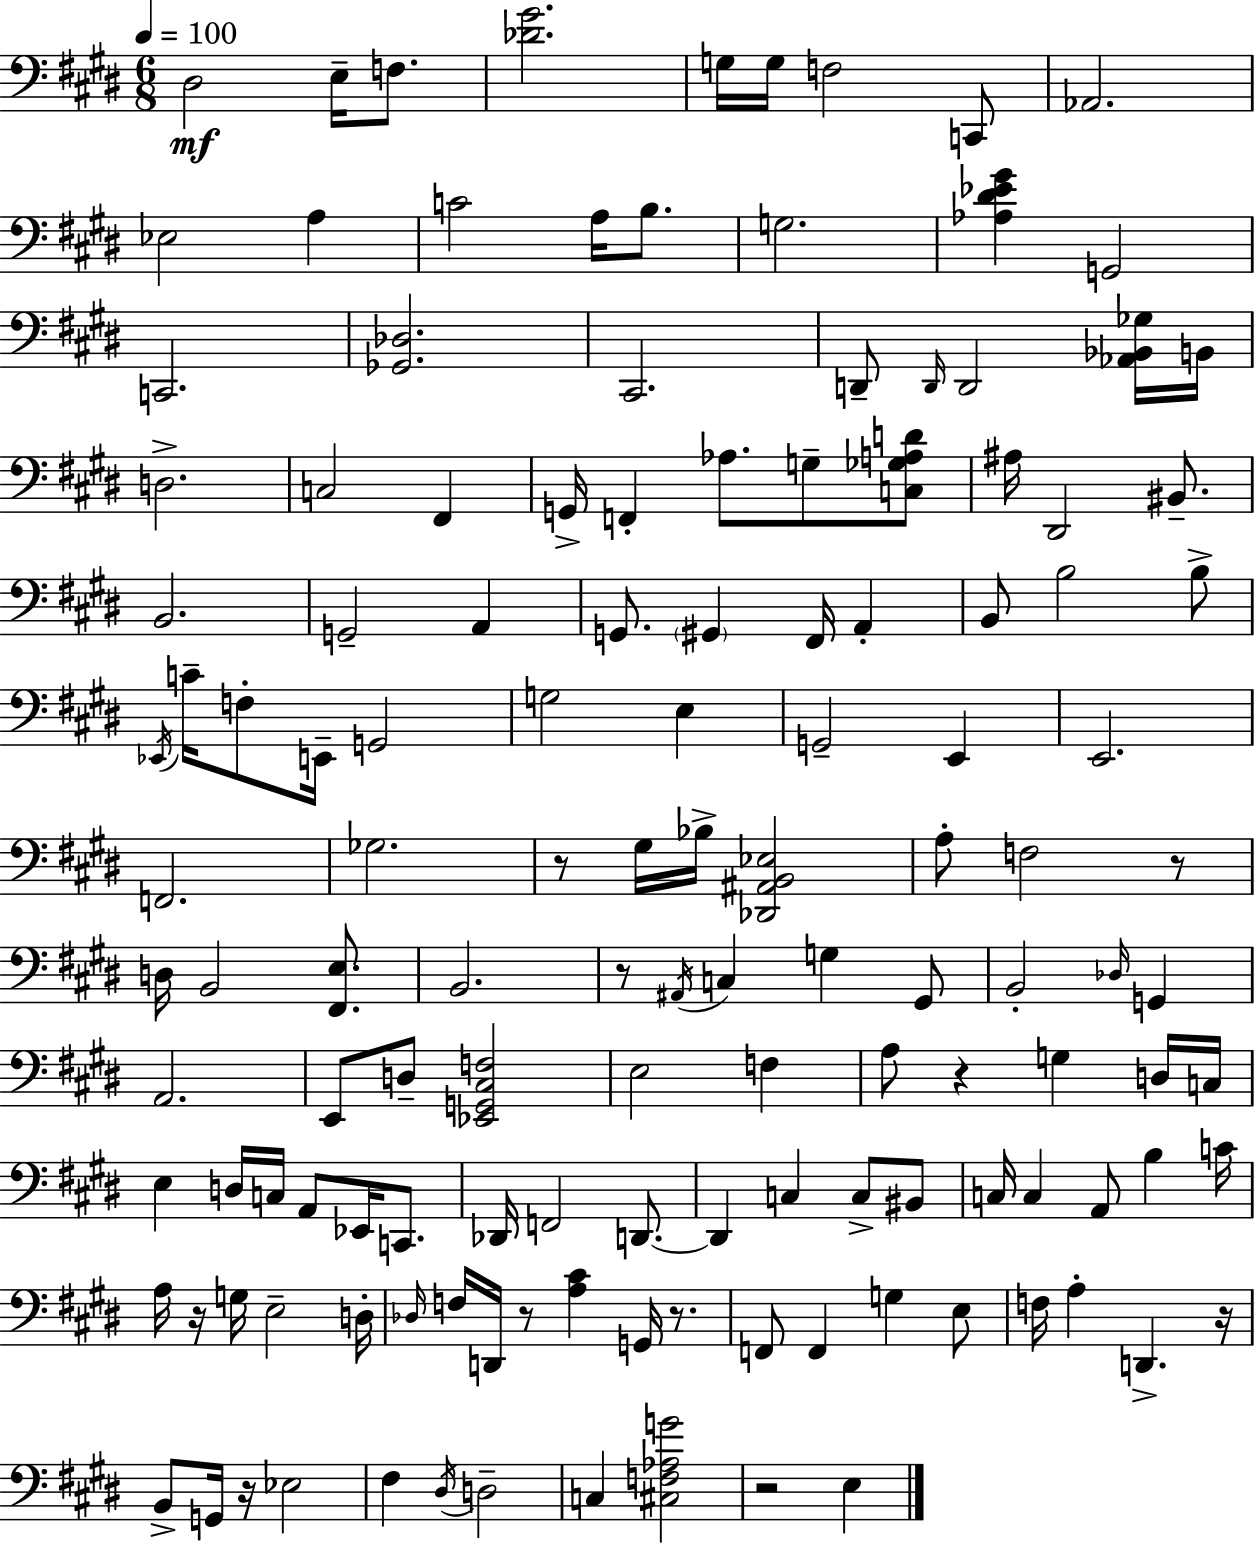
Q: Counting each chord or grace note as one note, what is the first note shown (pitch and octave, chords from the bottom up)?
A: D#3